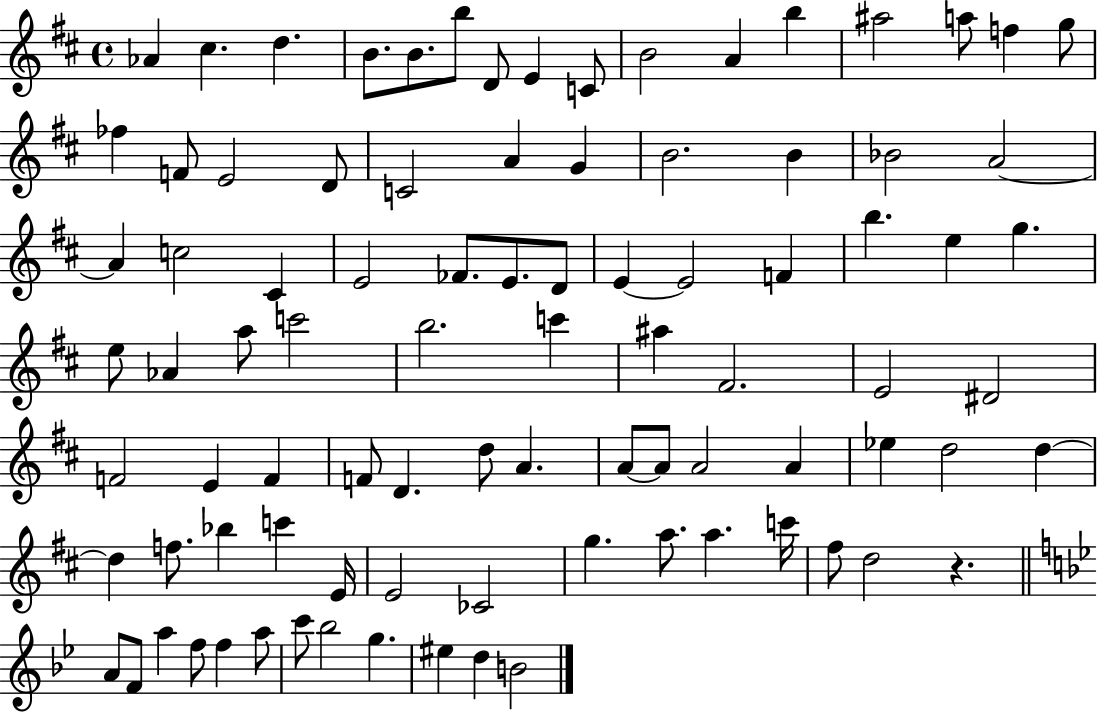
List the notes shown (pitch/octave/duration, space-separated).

Ab4/q C#5/q. D5/q. B4/e. B4/e. B5/e D4/e E4/q C4/e B4/h A4/q B5/q A#5/h A5/e F5/q G5/e Fb5/q F4/e E4/h D4/e C4/h A4/q G4/q B4/h. B4/q Bb4/h A4/h A4/q C5/h C#4/q E4/h Fb4/e. E4/e. D4/e E4/q E4/h F4/q B5/q. E5/q G5/q. E5/e Ab4/q A5/e C6/h B5/h. C6/q A#5/q F#4/h. E4/h D#4/h F4/h E4/q F4/q F4/e D4/q. D5/e A4/q. A4/e A4/e A4/h A4/q Eb5/q D5/h D5/q D5/q F5/e. Bb5/q C6/q E4/s E4/h Cb4/h G5/q. A5/e. A5/q. C6/s F#5/e D5/h R/q. A4/e F4/e A5/q F5/e F5/q A5/e C6/e Bb5/h G5/q. E#5/q D5/q B4/h